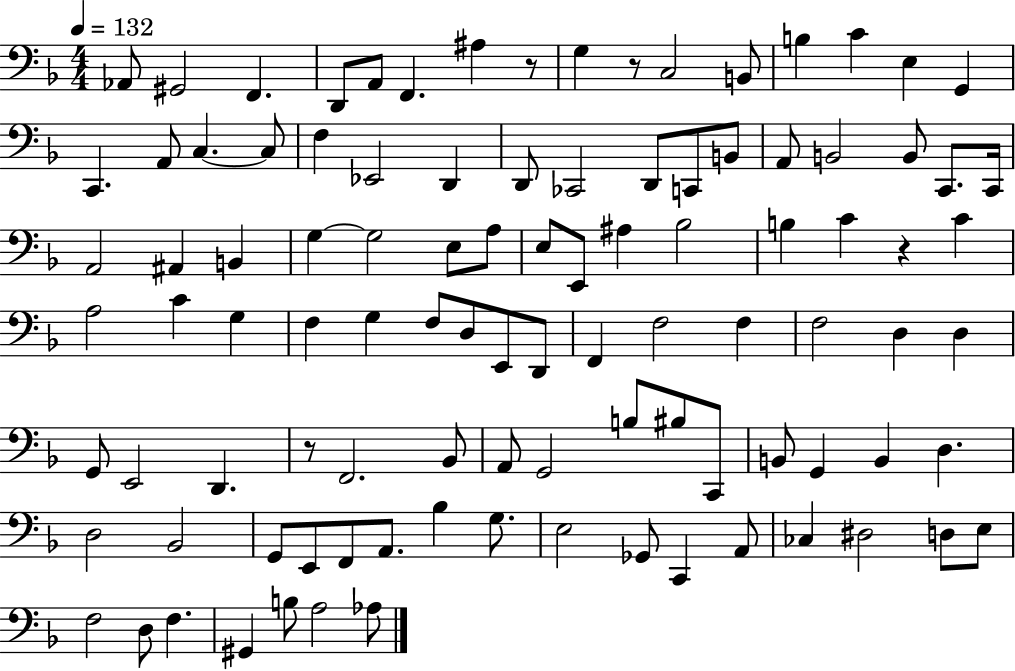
{
  \clef bass
  \numericTimeSignature
  \time 4/4
  \key f \major
  \tempo 4 = 132
  aes,8 gis,2 f,4. | d,8 a,8 f,4. ais4 r8 | g4 r8 c2 b,8 | b4 c'4 e4 g,4 | \break c,4. a,8 c4.~ c8 | f4 ees,2 d,4 | d,8 ces,2 d,8 c,8 b,8 | a,8 b,2 b,8 c,8. c,16 | \break a,2 ais,4 b,4 | g4~ g2 e8 a8 | e8 e,8 ais4 bes2 | b4 c'4 r4 c'4 | \break a2 c'4 g4 | f4 g4 f8 d8 e,8 d,8 | f,4 f2 f4 | f2 d4 d4 | \break g,8 e,2 d,4. | r8 f,2. bes,8 | a,8 g,2 b8 bis8 c,8 | b,8 g,4 b,4 d4. | \break d2 bes,2 | g,8 e,8 f,8 a,8. bes4 g8. | e2 ges,8 c,4 a,8 | ces4 dis2 d8 e8 | \break f2 d8 f4. | gis,4 b8 a2 aes8 | \bar "|."
}